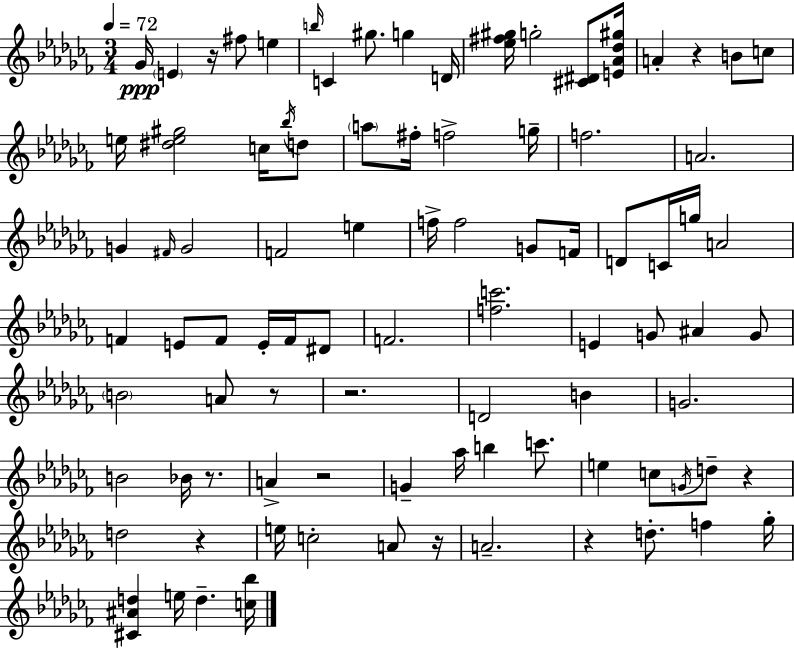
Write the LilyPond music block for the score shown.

{
  \clef treble
  \numericTimeSignature
  \time 3/4
  \key aes \minor
  \tempo 4 = 72
  ges'16\ppp \parenthesize e'4 r16 fis''8 e''4 | \grace { b''16 } c'4 gis''8. g''4 d'16 | <ees'' fis'' gis''>16 g''2-. <cis' dis'>8 <e' aes' des'' gis''>16 | a'4-. r4 b'8 c''8 | \break e''16 <dis'' e'' gis''>2 c''16 \acciaccatura { bes''16 } d''8 | \parenthesize a''8 fis''16-. f''2-> g''16-- | f''2. | a'2. | \break g'4 \grace { fis'16 } g'2 | f'2 e''4 | f''16-> f''2 g'8 f'16 | d'8 c'16 g''16 a'2 | \break f'4 e'8 f'8 e'16-. f'16 dis'8 | f'2. | <f'' c'''>2. | e'4 g'8 ais'4 g'8 | \break \parenthesize b'2 a'8 r8 | r2. | d'2 b'4 | g'2. | \break b'2 bes'16 r8. | a'4-> r2 | g'4-- aes''16 b''4 c'''8. | e''4 c''8 \acciaccatura { g'16 } d''8-- r4 | \break d''2 r4 | e''16 c''2-. a'8 r16 | a'2.-- | r4 d''8.-. f''4 ges''16-. | \break <cis' ais' d''>4 e''16 d''4.-- <c'' bes''>16 | \bar "|."
}